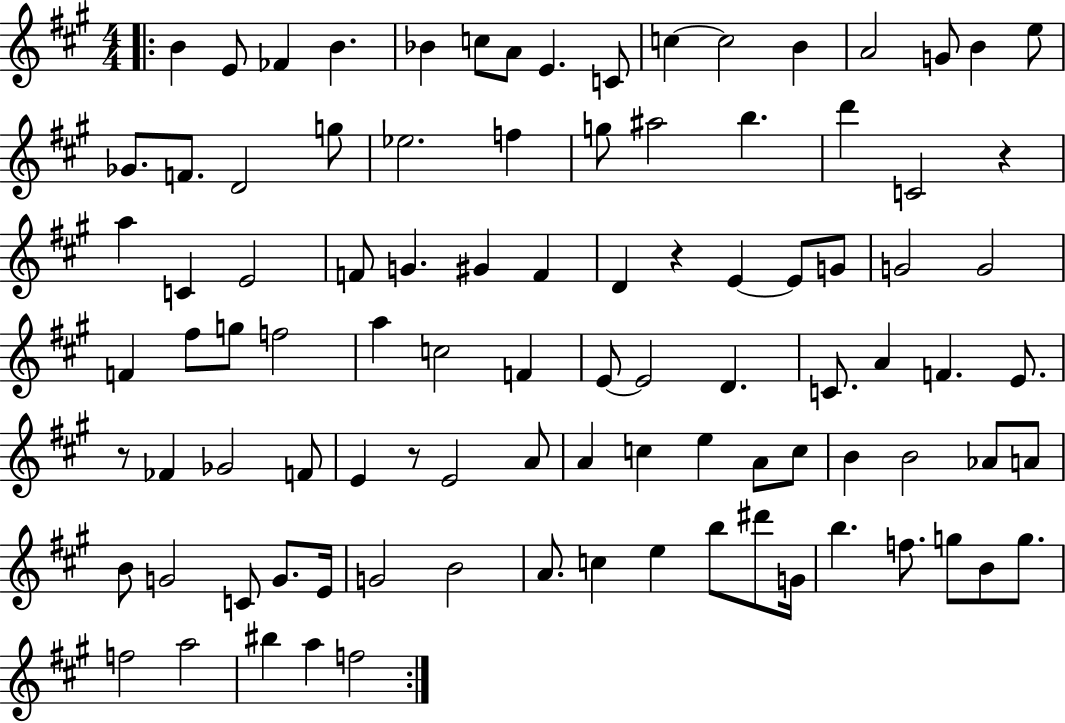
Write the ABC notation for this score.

X:1
T:
M:4/4
L:1/8
K:A
|: B2 E _F2 B3 | _B2 =c A E3 =C | =c2- =c4 B2 | A4 =G B2 e |
_G3/2 =F3/2 D4 =g | _e6 =f2 | =g ^a4 b3 | d'2 =C4 z2 |
a2 =C2 E4 | =F =G3 ^G2 =F2 | D2 z2 E2- E =G | =G4 =G4 |
=F2 ^f =g =f4 | a2 =c4 =F2 | E- E4 D3 | =C3/2 A2 =F3 E3/2 |
z _F2 _G4 =F | E2 z E4 A | A2 =c2 e2 A =c | B2 B4 _A =A |
B =G4 =C =G3/2 E/2 | =G4 B4 | A3/2 =c2 e2 b ^d' =G/2 | b3 =f3/2 =g B =g3/2 |
=f4 a4 | ^b2 a2 =f4 :|